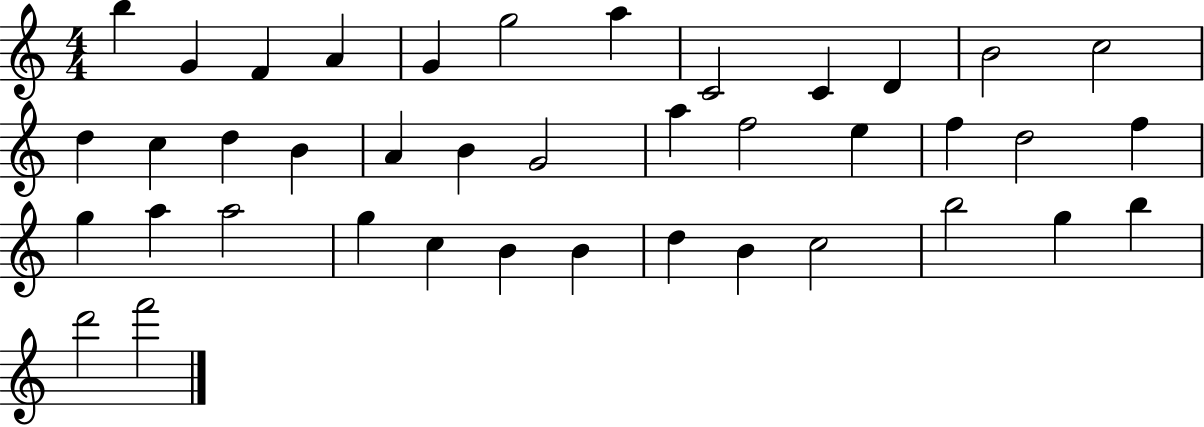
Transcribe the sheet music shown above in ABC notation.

X:1
T:
M:4/4
L:1/8
K:C
b2 G2 F2 A2 | G2 g4 a2 | C4 C2 D2 | B4 c4 |
d2 c2 d2 B2 | A2 B2 G4 | a2 f4 e2 | f2 d4 f2 |
g2 a2 a4 | g2 c2 B2 B2 | d2 B2 c4 | b4 g2 b2 |
d'4 f'4 |]